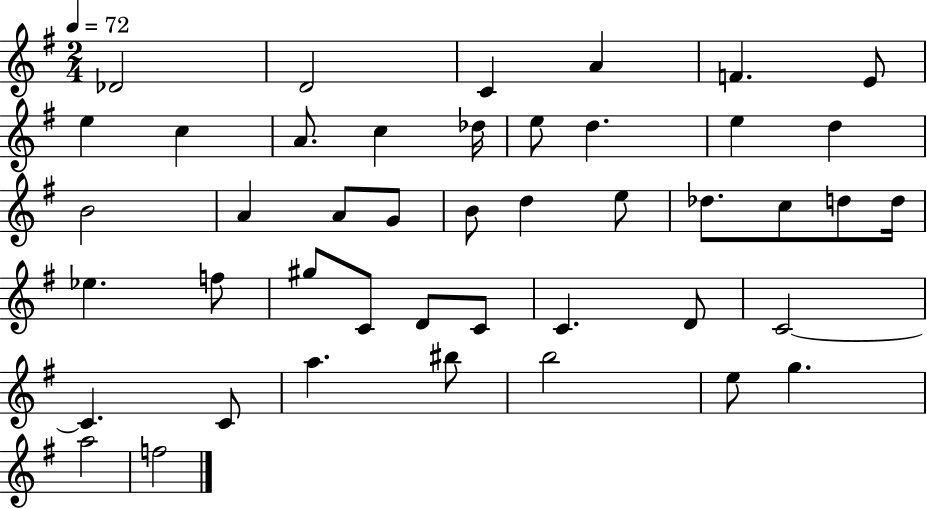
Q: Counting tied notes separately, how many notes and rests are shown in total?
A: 44